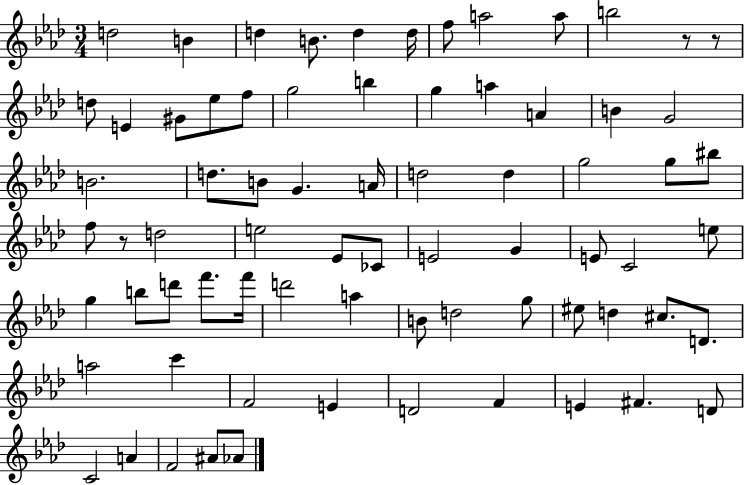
D5/h B4/q D5/q B4/e. D5/q D5/s F5/e A5/h A5/e B5/h R/e R/e D5/e E4/q G#4/e Eb5/e F5/e G5/h B5/q G5/q A5/q A4/q B4/q G4/h B4/h. D5/e. B4/e G4/q. A4/s D5/h D5/q G5/h G5/e B#5/e F5/e R/e D5/h E5/h Eb4/e Cb4/e E4/h G4/q E4/e C4/h E5/e G5/q B5/e D6/e F6/e. F6/s D6/h A5/q B4/e D5/h G5/e E#5/e D5/q C#5/e. D4/e. A5/h C6/q F4/h E4/q D4/h F4/q E4/q F#4/q. D4/e C4/h A4/q F4/h A#4/e Ab4/e